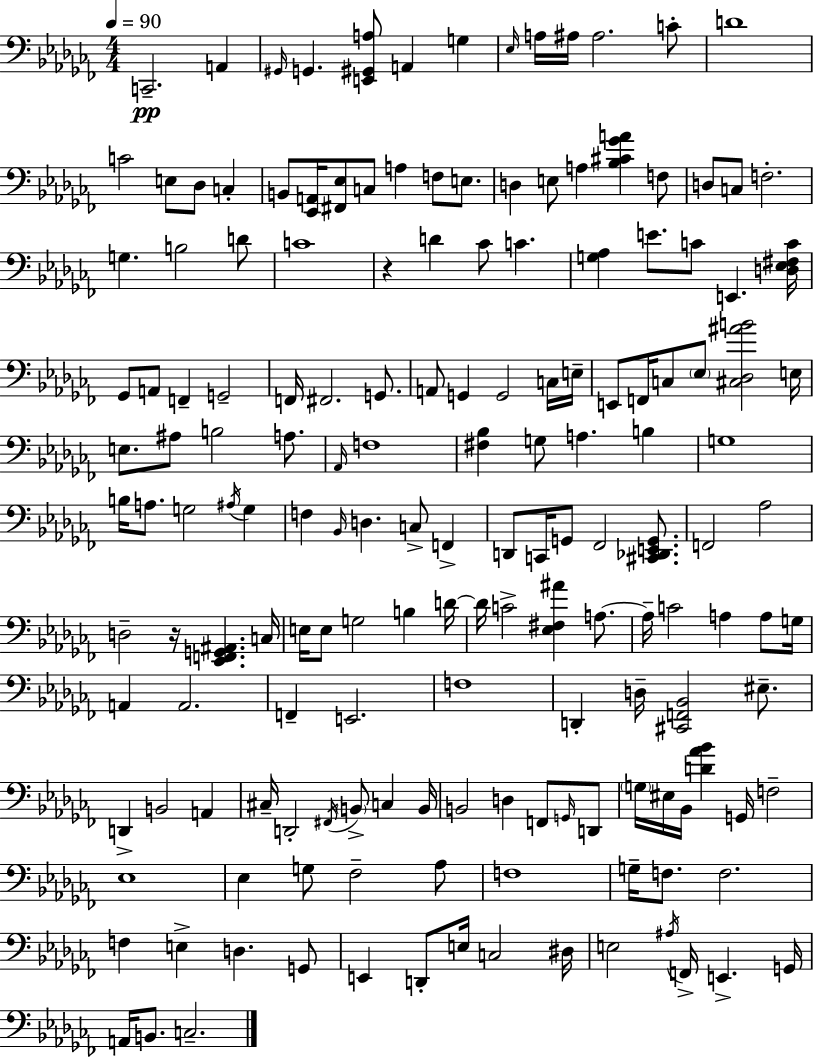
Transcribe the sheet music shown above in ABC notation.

X:1
T:
M:4/4
L:1/8
Q:1/4=90
K:Abm clef=bass
!pp!!tenuto!=C,,6 =A,,2 | {^G,,/2} =G,,3 [=E,,^G,,=A,] =A,,2 =G,2 | {E,/2} =A,/2 ^A,/2 ^A,6 .=C | =D8 |
=C4 =E, D, .=C,2 | =B,, [E,,=A,,]/2 [^F,,E,] =C, =A,2 =F, =E,3/2 | =D,2 =E, =A,2 [B,^CG=A]2 =F, | =D, =C, .=F,6 |
=G,3 =B,4 =D | =C8 | z2 =D2 C =C3 | [=G,A,]2 =E3/2 =C =E,,3 [=D,_E,^F,=C]/2 |
G,, =A,, !tenuto!=F,,2 !tenuto!=G,,4 | =F,,/2 ^F,,6 =G,,3/2 | =A,, =G,,2 =G,,4 =C,/2 !tenuto!=E,/2 | =E,, =F,,/2 =C, _E, [^C,D,^A=B]4 =E,/2 |
=E,3/2 ^A, =B,4 =A,3/2 | {A,,/2} =F,8 | [^F,B,]2 =G, =A,3 =B,2 | =G,8 |
=B,/2 =A,3/2 =G,4 {/^A,/2} =G,2 | =F,2 {B,,/2} =D,3 !accent!=C, !accent!=F,,2 | =D,, =C,,/2 =G,, F,,4 [^C,,_D,,=E,,=G,,]3/2 | =F,,4 A,4 |
!tenuto!=D,4 z/2 [E,,=F,,=G,,^A,,]3 =C,/2 | =E,/2 =E, =G,4 =B,2 =D/2- | =D/2 !accent!=C4 [E,^F,^A]2 =A,3/2- | !tenuto!=A,/2 =C4 =A,2 =A, =G,/2 |
=A,,2 =A,,6 | !tenuto!=F,,2 =E,,6 | =F,8 | .=D,,2 !tenuto!=D,/2 [^C,,=F,,B,,]4 !tenuto!^E,3/2 |
!accent!=D,,2 =B,,4 =A,,2 | !tenuto!^C,/2 .=D,,4 {/^F,,/2} !accent!=B,, =C,2 =B,,/2 | =B,,4 =D,2 =F,, {=G,,/2} =D,, | =G,/2 ^E,/2 B,,/2 [=DAB]2 =G,,/2 !tenuto!=F,4 |
E,8 | E,2 =G, !tenuto!F,4 A, | =F,8 | !tenuto!=G,/2 =F,3/2 =F,6 |
=F,2 !accent!=E,2 =D,3 =G,, | =E,,2 .=D,, =E,/2 =C,4 ^D,/2 | =E,4 {/^A,/2} !accent!=F,,/2 !accent!=E,,3 =G,,/2 | =A,,/2 =B,,3/2 !tenuto!=C,6 |]